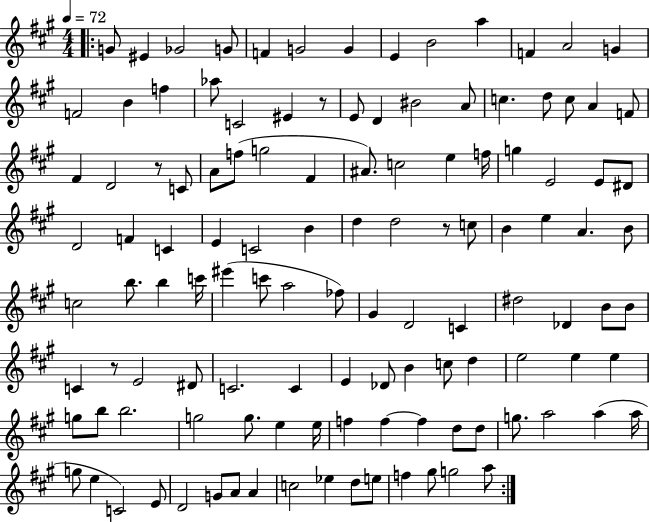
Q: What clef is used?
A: treble